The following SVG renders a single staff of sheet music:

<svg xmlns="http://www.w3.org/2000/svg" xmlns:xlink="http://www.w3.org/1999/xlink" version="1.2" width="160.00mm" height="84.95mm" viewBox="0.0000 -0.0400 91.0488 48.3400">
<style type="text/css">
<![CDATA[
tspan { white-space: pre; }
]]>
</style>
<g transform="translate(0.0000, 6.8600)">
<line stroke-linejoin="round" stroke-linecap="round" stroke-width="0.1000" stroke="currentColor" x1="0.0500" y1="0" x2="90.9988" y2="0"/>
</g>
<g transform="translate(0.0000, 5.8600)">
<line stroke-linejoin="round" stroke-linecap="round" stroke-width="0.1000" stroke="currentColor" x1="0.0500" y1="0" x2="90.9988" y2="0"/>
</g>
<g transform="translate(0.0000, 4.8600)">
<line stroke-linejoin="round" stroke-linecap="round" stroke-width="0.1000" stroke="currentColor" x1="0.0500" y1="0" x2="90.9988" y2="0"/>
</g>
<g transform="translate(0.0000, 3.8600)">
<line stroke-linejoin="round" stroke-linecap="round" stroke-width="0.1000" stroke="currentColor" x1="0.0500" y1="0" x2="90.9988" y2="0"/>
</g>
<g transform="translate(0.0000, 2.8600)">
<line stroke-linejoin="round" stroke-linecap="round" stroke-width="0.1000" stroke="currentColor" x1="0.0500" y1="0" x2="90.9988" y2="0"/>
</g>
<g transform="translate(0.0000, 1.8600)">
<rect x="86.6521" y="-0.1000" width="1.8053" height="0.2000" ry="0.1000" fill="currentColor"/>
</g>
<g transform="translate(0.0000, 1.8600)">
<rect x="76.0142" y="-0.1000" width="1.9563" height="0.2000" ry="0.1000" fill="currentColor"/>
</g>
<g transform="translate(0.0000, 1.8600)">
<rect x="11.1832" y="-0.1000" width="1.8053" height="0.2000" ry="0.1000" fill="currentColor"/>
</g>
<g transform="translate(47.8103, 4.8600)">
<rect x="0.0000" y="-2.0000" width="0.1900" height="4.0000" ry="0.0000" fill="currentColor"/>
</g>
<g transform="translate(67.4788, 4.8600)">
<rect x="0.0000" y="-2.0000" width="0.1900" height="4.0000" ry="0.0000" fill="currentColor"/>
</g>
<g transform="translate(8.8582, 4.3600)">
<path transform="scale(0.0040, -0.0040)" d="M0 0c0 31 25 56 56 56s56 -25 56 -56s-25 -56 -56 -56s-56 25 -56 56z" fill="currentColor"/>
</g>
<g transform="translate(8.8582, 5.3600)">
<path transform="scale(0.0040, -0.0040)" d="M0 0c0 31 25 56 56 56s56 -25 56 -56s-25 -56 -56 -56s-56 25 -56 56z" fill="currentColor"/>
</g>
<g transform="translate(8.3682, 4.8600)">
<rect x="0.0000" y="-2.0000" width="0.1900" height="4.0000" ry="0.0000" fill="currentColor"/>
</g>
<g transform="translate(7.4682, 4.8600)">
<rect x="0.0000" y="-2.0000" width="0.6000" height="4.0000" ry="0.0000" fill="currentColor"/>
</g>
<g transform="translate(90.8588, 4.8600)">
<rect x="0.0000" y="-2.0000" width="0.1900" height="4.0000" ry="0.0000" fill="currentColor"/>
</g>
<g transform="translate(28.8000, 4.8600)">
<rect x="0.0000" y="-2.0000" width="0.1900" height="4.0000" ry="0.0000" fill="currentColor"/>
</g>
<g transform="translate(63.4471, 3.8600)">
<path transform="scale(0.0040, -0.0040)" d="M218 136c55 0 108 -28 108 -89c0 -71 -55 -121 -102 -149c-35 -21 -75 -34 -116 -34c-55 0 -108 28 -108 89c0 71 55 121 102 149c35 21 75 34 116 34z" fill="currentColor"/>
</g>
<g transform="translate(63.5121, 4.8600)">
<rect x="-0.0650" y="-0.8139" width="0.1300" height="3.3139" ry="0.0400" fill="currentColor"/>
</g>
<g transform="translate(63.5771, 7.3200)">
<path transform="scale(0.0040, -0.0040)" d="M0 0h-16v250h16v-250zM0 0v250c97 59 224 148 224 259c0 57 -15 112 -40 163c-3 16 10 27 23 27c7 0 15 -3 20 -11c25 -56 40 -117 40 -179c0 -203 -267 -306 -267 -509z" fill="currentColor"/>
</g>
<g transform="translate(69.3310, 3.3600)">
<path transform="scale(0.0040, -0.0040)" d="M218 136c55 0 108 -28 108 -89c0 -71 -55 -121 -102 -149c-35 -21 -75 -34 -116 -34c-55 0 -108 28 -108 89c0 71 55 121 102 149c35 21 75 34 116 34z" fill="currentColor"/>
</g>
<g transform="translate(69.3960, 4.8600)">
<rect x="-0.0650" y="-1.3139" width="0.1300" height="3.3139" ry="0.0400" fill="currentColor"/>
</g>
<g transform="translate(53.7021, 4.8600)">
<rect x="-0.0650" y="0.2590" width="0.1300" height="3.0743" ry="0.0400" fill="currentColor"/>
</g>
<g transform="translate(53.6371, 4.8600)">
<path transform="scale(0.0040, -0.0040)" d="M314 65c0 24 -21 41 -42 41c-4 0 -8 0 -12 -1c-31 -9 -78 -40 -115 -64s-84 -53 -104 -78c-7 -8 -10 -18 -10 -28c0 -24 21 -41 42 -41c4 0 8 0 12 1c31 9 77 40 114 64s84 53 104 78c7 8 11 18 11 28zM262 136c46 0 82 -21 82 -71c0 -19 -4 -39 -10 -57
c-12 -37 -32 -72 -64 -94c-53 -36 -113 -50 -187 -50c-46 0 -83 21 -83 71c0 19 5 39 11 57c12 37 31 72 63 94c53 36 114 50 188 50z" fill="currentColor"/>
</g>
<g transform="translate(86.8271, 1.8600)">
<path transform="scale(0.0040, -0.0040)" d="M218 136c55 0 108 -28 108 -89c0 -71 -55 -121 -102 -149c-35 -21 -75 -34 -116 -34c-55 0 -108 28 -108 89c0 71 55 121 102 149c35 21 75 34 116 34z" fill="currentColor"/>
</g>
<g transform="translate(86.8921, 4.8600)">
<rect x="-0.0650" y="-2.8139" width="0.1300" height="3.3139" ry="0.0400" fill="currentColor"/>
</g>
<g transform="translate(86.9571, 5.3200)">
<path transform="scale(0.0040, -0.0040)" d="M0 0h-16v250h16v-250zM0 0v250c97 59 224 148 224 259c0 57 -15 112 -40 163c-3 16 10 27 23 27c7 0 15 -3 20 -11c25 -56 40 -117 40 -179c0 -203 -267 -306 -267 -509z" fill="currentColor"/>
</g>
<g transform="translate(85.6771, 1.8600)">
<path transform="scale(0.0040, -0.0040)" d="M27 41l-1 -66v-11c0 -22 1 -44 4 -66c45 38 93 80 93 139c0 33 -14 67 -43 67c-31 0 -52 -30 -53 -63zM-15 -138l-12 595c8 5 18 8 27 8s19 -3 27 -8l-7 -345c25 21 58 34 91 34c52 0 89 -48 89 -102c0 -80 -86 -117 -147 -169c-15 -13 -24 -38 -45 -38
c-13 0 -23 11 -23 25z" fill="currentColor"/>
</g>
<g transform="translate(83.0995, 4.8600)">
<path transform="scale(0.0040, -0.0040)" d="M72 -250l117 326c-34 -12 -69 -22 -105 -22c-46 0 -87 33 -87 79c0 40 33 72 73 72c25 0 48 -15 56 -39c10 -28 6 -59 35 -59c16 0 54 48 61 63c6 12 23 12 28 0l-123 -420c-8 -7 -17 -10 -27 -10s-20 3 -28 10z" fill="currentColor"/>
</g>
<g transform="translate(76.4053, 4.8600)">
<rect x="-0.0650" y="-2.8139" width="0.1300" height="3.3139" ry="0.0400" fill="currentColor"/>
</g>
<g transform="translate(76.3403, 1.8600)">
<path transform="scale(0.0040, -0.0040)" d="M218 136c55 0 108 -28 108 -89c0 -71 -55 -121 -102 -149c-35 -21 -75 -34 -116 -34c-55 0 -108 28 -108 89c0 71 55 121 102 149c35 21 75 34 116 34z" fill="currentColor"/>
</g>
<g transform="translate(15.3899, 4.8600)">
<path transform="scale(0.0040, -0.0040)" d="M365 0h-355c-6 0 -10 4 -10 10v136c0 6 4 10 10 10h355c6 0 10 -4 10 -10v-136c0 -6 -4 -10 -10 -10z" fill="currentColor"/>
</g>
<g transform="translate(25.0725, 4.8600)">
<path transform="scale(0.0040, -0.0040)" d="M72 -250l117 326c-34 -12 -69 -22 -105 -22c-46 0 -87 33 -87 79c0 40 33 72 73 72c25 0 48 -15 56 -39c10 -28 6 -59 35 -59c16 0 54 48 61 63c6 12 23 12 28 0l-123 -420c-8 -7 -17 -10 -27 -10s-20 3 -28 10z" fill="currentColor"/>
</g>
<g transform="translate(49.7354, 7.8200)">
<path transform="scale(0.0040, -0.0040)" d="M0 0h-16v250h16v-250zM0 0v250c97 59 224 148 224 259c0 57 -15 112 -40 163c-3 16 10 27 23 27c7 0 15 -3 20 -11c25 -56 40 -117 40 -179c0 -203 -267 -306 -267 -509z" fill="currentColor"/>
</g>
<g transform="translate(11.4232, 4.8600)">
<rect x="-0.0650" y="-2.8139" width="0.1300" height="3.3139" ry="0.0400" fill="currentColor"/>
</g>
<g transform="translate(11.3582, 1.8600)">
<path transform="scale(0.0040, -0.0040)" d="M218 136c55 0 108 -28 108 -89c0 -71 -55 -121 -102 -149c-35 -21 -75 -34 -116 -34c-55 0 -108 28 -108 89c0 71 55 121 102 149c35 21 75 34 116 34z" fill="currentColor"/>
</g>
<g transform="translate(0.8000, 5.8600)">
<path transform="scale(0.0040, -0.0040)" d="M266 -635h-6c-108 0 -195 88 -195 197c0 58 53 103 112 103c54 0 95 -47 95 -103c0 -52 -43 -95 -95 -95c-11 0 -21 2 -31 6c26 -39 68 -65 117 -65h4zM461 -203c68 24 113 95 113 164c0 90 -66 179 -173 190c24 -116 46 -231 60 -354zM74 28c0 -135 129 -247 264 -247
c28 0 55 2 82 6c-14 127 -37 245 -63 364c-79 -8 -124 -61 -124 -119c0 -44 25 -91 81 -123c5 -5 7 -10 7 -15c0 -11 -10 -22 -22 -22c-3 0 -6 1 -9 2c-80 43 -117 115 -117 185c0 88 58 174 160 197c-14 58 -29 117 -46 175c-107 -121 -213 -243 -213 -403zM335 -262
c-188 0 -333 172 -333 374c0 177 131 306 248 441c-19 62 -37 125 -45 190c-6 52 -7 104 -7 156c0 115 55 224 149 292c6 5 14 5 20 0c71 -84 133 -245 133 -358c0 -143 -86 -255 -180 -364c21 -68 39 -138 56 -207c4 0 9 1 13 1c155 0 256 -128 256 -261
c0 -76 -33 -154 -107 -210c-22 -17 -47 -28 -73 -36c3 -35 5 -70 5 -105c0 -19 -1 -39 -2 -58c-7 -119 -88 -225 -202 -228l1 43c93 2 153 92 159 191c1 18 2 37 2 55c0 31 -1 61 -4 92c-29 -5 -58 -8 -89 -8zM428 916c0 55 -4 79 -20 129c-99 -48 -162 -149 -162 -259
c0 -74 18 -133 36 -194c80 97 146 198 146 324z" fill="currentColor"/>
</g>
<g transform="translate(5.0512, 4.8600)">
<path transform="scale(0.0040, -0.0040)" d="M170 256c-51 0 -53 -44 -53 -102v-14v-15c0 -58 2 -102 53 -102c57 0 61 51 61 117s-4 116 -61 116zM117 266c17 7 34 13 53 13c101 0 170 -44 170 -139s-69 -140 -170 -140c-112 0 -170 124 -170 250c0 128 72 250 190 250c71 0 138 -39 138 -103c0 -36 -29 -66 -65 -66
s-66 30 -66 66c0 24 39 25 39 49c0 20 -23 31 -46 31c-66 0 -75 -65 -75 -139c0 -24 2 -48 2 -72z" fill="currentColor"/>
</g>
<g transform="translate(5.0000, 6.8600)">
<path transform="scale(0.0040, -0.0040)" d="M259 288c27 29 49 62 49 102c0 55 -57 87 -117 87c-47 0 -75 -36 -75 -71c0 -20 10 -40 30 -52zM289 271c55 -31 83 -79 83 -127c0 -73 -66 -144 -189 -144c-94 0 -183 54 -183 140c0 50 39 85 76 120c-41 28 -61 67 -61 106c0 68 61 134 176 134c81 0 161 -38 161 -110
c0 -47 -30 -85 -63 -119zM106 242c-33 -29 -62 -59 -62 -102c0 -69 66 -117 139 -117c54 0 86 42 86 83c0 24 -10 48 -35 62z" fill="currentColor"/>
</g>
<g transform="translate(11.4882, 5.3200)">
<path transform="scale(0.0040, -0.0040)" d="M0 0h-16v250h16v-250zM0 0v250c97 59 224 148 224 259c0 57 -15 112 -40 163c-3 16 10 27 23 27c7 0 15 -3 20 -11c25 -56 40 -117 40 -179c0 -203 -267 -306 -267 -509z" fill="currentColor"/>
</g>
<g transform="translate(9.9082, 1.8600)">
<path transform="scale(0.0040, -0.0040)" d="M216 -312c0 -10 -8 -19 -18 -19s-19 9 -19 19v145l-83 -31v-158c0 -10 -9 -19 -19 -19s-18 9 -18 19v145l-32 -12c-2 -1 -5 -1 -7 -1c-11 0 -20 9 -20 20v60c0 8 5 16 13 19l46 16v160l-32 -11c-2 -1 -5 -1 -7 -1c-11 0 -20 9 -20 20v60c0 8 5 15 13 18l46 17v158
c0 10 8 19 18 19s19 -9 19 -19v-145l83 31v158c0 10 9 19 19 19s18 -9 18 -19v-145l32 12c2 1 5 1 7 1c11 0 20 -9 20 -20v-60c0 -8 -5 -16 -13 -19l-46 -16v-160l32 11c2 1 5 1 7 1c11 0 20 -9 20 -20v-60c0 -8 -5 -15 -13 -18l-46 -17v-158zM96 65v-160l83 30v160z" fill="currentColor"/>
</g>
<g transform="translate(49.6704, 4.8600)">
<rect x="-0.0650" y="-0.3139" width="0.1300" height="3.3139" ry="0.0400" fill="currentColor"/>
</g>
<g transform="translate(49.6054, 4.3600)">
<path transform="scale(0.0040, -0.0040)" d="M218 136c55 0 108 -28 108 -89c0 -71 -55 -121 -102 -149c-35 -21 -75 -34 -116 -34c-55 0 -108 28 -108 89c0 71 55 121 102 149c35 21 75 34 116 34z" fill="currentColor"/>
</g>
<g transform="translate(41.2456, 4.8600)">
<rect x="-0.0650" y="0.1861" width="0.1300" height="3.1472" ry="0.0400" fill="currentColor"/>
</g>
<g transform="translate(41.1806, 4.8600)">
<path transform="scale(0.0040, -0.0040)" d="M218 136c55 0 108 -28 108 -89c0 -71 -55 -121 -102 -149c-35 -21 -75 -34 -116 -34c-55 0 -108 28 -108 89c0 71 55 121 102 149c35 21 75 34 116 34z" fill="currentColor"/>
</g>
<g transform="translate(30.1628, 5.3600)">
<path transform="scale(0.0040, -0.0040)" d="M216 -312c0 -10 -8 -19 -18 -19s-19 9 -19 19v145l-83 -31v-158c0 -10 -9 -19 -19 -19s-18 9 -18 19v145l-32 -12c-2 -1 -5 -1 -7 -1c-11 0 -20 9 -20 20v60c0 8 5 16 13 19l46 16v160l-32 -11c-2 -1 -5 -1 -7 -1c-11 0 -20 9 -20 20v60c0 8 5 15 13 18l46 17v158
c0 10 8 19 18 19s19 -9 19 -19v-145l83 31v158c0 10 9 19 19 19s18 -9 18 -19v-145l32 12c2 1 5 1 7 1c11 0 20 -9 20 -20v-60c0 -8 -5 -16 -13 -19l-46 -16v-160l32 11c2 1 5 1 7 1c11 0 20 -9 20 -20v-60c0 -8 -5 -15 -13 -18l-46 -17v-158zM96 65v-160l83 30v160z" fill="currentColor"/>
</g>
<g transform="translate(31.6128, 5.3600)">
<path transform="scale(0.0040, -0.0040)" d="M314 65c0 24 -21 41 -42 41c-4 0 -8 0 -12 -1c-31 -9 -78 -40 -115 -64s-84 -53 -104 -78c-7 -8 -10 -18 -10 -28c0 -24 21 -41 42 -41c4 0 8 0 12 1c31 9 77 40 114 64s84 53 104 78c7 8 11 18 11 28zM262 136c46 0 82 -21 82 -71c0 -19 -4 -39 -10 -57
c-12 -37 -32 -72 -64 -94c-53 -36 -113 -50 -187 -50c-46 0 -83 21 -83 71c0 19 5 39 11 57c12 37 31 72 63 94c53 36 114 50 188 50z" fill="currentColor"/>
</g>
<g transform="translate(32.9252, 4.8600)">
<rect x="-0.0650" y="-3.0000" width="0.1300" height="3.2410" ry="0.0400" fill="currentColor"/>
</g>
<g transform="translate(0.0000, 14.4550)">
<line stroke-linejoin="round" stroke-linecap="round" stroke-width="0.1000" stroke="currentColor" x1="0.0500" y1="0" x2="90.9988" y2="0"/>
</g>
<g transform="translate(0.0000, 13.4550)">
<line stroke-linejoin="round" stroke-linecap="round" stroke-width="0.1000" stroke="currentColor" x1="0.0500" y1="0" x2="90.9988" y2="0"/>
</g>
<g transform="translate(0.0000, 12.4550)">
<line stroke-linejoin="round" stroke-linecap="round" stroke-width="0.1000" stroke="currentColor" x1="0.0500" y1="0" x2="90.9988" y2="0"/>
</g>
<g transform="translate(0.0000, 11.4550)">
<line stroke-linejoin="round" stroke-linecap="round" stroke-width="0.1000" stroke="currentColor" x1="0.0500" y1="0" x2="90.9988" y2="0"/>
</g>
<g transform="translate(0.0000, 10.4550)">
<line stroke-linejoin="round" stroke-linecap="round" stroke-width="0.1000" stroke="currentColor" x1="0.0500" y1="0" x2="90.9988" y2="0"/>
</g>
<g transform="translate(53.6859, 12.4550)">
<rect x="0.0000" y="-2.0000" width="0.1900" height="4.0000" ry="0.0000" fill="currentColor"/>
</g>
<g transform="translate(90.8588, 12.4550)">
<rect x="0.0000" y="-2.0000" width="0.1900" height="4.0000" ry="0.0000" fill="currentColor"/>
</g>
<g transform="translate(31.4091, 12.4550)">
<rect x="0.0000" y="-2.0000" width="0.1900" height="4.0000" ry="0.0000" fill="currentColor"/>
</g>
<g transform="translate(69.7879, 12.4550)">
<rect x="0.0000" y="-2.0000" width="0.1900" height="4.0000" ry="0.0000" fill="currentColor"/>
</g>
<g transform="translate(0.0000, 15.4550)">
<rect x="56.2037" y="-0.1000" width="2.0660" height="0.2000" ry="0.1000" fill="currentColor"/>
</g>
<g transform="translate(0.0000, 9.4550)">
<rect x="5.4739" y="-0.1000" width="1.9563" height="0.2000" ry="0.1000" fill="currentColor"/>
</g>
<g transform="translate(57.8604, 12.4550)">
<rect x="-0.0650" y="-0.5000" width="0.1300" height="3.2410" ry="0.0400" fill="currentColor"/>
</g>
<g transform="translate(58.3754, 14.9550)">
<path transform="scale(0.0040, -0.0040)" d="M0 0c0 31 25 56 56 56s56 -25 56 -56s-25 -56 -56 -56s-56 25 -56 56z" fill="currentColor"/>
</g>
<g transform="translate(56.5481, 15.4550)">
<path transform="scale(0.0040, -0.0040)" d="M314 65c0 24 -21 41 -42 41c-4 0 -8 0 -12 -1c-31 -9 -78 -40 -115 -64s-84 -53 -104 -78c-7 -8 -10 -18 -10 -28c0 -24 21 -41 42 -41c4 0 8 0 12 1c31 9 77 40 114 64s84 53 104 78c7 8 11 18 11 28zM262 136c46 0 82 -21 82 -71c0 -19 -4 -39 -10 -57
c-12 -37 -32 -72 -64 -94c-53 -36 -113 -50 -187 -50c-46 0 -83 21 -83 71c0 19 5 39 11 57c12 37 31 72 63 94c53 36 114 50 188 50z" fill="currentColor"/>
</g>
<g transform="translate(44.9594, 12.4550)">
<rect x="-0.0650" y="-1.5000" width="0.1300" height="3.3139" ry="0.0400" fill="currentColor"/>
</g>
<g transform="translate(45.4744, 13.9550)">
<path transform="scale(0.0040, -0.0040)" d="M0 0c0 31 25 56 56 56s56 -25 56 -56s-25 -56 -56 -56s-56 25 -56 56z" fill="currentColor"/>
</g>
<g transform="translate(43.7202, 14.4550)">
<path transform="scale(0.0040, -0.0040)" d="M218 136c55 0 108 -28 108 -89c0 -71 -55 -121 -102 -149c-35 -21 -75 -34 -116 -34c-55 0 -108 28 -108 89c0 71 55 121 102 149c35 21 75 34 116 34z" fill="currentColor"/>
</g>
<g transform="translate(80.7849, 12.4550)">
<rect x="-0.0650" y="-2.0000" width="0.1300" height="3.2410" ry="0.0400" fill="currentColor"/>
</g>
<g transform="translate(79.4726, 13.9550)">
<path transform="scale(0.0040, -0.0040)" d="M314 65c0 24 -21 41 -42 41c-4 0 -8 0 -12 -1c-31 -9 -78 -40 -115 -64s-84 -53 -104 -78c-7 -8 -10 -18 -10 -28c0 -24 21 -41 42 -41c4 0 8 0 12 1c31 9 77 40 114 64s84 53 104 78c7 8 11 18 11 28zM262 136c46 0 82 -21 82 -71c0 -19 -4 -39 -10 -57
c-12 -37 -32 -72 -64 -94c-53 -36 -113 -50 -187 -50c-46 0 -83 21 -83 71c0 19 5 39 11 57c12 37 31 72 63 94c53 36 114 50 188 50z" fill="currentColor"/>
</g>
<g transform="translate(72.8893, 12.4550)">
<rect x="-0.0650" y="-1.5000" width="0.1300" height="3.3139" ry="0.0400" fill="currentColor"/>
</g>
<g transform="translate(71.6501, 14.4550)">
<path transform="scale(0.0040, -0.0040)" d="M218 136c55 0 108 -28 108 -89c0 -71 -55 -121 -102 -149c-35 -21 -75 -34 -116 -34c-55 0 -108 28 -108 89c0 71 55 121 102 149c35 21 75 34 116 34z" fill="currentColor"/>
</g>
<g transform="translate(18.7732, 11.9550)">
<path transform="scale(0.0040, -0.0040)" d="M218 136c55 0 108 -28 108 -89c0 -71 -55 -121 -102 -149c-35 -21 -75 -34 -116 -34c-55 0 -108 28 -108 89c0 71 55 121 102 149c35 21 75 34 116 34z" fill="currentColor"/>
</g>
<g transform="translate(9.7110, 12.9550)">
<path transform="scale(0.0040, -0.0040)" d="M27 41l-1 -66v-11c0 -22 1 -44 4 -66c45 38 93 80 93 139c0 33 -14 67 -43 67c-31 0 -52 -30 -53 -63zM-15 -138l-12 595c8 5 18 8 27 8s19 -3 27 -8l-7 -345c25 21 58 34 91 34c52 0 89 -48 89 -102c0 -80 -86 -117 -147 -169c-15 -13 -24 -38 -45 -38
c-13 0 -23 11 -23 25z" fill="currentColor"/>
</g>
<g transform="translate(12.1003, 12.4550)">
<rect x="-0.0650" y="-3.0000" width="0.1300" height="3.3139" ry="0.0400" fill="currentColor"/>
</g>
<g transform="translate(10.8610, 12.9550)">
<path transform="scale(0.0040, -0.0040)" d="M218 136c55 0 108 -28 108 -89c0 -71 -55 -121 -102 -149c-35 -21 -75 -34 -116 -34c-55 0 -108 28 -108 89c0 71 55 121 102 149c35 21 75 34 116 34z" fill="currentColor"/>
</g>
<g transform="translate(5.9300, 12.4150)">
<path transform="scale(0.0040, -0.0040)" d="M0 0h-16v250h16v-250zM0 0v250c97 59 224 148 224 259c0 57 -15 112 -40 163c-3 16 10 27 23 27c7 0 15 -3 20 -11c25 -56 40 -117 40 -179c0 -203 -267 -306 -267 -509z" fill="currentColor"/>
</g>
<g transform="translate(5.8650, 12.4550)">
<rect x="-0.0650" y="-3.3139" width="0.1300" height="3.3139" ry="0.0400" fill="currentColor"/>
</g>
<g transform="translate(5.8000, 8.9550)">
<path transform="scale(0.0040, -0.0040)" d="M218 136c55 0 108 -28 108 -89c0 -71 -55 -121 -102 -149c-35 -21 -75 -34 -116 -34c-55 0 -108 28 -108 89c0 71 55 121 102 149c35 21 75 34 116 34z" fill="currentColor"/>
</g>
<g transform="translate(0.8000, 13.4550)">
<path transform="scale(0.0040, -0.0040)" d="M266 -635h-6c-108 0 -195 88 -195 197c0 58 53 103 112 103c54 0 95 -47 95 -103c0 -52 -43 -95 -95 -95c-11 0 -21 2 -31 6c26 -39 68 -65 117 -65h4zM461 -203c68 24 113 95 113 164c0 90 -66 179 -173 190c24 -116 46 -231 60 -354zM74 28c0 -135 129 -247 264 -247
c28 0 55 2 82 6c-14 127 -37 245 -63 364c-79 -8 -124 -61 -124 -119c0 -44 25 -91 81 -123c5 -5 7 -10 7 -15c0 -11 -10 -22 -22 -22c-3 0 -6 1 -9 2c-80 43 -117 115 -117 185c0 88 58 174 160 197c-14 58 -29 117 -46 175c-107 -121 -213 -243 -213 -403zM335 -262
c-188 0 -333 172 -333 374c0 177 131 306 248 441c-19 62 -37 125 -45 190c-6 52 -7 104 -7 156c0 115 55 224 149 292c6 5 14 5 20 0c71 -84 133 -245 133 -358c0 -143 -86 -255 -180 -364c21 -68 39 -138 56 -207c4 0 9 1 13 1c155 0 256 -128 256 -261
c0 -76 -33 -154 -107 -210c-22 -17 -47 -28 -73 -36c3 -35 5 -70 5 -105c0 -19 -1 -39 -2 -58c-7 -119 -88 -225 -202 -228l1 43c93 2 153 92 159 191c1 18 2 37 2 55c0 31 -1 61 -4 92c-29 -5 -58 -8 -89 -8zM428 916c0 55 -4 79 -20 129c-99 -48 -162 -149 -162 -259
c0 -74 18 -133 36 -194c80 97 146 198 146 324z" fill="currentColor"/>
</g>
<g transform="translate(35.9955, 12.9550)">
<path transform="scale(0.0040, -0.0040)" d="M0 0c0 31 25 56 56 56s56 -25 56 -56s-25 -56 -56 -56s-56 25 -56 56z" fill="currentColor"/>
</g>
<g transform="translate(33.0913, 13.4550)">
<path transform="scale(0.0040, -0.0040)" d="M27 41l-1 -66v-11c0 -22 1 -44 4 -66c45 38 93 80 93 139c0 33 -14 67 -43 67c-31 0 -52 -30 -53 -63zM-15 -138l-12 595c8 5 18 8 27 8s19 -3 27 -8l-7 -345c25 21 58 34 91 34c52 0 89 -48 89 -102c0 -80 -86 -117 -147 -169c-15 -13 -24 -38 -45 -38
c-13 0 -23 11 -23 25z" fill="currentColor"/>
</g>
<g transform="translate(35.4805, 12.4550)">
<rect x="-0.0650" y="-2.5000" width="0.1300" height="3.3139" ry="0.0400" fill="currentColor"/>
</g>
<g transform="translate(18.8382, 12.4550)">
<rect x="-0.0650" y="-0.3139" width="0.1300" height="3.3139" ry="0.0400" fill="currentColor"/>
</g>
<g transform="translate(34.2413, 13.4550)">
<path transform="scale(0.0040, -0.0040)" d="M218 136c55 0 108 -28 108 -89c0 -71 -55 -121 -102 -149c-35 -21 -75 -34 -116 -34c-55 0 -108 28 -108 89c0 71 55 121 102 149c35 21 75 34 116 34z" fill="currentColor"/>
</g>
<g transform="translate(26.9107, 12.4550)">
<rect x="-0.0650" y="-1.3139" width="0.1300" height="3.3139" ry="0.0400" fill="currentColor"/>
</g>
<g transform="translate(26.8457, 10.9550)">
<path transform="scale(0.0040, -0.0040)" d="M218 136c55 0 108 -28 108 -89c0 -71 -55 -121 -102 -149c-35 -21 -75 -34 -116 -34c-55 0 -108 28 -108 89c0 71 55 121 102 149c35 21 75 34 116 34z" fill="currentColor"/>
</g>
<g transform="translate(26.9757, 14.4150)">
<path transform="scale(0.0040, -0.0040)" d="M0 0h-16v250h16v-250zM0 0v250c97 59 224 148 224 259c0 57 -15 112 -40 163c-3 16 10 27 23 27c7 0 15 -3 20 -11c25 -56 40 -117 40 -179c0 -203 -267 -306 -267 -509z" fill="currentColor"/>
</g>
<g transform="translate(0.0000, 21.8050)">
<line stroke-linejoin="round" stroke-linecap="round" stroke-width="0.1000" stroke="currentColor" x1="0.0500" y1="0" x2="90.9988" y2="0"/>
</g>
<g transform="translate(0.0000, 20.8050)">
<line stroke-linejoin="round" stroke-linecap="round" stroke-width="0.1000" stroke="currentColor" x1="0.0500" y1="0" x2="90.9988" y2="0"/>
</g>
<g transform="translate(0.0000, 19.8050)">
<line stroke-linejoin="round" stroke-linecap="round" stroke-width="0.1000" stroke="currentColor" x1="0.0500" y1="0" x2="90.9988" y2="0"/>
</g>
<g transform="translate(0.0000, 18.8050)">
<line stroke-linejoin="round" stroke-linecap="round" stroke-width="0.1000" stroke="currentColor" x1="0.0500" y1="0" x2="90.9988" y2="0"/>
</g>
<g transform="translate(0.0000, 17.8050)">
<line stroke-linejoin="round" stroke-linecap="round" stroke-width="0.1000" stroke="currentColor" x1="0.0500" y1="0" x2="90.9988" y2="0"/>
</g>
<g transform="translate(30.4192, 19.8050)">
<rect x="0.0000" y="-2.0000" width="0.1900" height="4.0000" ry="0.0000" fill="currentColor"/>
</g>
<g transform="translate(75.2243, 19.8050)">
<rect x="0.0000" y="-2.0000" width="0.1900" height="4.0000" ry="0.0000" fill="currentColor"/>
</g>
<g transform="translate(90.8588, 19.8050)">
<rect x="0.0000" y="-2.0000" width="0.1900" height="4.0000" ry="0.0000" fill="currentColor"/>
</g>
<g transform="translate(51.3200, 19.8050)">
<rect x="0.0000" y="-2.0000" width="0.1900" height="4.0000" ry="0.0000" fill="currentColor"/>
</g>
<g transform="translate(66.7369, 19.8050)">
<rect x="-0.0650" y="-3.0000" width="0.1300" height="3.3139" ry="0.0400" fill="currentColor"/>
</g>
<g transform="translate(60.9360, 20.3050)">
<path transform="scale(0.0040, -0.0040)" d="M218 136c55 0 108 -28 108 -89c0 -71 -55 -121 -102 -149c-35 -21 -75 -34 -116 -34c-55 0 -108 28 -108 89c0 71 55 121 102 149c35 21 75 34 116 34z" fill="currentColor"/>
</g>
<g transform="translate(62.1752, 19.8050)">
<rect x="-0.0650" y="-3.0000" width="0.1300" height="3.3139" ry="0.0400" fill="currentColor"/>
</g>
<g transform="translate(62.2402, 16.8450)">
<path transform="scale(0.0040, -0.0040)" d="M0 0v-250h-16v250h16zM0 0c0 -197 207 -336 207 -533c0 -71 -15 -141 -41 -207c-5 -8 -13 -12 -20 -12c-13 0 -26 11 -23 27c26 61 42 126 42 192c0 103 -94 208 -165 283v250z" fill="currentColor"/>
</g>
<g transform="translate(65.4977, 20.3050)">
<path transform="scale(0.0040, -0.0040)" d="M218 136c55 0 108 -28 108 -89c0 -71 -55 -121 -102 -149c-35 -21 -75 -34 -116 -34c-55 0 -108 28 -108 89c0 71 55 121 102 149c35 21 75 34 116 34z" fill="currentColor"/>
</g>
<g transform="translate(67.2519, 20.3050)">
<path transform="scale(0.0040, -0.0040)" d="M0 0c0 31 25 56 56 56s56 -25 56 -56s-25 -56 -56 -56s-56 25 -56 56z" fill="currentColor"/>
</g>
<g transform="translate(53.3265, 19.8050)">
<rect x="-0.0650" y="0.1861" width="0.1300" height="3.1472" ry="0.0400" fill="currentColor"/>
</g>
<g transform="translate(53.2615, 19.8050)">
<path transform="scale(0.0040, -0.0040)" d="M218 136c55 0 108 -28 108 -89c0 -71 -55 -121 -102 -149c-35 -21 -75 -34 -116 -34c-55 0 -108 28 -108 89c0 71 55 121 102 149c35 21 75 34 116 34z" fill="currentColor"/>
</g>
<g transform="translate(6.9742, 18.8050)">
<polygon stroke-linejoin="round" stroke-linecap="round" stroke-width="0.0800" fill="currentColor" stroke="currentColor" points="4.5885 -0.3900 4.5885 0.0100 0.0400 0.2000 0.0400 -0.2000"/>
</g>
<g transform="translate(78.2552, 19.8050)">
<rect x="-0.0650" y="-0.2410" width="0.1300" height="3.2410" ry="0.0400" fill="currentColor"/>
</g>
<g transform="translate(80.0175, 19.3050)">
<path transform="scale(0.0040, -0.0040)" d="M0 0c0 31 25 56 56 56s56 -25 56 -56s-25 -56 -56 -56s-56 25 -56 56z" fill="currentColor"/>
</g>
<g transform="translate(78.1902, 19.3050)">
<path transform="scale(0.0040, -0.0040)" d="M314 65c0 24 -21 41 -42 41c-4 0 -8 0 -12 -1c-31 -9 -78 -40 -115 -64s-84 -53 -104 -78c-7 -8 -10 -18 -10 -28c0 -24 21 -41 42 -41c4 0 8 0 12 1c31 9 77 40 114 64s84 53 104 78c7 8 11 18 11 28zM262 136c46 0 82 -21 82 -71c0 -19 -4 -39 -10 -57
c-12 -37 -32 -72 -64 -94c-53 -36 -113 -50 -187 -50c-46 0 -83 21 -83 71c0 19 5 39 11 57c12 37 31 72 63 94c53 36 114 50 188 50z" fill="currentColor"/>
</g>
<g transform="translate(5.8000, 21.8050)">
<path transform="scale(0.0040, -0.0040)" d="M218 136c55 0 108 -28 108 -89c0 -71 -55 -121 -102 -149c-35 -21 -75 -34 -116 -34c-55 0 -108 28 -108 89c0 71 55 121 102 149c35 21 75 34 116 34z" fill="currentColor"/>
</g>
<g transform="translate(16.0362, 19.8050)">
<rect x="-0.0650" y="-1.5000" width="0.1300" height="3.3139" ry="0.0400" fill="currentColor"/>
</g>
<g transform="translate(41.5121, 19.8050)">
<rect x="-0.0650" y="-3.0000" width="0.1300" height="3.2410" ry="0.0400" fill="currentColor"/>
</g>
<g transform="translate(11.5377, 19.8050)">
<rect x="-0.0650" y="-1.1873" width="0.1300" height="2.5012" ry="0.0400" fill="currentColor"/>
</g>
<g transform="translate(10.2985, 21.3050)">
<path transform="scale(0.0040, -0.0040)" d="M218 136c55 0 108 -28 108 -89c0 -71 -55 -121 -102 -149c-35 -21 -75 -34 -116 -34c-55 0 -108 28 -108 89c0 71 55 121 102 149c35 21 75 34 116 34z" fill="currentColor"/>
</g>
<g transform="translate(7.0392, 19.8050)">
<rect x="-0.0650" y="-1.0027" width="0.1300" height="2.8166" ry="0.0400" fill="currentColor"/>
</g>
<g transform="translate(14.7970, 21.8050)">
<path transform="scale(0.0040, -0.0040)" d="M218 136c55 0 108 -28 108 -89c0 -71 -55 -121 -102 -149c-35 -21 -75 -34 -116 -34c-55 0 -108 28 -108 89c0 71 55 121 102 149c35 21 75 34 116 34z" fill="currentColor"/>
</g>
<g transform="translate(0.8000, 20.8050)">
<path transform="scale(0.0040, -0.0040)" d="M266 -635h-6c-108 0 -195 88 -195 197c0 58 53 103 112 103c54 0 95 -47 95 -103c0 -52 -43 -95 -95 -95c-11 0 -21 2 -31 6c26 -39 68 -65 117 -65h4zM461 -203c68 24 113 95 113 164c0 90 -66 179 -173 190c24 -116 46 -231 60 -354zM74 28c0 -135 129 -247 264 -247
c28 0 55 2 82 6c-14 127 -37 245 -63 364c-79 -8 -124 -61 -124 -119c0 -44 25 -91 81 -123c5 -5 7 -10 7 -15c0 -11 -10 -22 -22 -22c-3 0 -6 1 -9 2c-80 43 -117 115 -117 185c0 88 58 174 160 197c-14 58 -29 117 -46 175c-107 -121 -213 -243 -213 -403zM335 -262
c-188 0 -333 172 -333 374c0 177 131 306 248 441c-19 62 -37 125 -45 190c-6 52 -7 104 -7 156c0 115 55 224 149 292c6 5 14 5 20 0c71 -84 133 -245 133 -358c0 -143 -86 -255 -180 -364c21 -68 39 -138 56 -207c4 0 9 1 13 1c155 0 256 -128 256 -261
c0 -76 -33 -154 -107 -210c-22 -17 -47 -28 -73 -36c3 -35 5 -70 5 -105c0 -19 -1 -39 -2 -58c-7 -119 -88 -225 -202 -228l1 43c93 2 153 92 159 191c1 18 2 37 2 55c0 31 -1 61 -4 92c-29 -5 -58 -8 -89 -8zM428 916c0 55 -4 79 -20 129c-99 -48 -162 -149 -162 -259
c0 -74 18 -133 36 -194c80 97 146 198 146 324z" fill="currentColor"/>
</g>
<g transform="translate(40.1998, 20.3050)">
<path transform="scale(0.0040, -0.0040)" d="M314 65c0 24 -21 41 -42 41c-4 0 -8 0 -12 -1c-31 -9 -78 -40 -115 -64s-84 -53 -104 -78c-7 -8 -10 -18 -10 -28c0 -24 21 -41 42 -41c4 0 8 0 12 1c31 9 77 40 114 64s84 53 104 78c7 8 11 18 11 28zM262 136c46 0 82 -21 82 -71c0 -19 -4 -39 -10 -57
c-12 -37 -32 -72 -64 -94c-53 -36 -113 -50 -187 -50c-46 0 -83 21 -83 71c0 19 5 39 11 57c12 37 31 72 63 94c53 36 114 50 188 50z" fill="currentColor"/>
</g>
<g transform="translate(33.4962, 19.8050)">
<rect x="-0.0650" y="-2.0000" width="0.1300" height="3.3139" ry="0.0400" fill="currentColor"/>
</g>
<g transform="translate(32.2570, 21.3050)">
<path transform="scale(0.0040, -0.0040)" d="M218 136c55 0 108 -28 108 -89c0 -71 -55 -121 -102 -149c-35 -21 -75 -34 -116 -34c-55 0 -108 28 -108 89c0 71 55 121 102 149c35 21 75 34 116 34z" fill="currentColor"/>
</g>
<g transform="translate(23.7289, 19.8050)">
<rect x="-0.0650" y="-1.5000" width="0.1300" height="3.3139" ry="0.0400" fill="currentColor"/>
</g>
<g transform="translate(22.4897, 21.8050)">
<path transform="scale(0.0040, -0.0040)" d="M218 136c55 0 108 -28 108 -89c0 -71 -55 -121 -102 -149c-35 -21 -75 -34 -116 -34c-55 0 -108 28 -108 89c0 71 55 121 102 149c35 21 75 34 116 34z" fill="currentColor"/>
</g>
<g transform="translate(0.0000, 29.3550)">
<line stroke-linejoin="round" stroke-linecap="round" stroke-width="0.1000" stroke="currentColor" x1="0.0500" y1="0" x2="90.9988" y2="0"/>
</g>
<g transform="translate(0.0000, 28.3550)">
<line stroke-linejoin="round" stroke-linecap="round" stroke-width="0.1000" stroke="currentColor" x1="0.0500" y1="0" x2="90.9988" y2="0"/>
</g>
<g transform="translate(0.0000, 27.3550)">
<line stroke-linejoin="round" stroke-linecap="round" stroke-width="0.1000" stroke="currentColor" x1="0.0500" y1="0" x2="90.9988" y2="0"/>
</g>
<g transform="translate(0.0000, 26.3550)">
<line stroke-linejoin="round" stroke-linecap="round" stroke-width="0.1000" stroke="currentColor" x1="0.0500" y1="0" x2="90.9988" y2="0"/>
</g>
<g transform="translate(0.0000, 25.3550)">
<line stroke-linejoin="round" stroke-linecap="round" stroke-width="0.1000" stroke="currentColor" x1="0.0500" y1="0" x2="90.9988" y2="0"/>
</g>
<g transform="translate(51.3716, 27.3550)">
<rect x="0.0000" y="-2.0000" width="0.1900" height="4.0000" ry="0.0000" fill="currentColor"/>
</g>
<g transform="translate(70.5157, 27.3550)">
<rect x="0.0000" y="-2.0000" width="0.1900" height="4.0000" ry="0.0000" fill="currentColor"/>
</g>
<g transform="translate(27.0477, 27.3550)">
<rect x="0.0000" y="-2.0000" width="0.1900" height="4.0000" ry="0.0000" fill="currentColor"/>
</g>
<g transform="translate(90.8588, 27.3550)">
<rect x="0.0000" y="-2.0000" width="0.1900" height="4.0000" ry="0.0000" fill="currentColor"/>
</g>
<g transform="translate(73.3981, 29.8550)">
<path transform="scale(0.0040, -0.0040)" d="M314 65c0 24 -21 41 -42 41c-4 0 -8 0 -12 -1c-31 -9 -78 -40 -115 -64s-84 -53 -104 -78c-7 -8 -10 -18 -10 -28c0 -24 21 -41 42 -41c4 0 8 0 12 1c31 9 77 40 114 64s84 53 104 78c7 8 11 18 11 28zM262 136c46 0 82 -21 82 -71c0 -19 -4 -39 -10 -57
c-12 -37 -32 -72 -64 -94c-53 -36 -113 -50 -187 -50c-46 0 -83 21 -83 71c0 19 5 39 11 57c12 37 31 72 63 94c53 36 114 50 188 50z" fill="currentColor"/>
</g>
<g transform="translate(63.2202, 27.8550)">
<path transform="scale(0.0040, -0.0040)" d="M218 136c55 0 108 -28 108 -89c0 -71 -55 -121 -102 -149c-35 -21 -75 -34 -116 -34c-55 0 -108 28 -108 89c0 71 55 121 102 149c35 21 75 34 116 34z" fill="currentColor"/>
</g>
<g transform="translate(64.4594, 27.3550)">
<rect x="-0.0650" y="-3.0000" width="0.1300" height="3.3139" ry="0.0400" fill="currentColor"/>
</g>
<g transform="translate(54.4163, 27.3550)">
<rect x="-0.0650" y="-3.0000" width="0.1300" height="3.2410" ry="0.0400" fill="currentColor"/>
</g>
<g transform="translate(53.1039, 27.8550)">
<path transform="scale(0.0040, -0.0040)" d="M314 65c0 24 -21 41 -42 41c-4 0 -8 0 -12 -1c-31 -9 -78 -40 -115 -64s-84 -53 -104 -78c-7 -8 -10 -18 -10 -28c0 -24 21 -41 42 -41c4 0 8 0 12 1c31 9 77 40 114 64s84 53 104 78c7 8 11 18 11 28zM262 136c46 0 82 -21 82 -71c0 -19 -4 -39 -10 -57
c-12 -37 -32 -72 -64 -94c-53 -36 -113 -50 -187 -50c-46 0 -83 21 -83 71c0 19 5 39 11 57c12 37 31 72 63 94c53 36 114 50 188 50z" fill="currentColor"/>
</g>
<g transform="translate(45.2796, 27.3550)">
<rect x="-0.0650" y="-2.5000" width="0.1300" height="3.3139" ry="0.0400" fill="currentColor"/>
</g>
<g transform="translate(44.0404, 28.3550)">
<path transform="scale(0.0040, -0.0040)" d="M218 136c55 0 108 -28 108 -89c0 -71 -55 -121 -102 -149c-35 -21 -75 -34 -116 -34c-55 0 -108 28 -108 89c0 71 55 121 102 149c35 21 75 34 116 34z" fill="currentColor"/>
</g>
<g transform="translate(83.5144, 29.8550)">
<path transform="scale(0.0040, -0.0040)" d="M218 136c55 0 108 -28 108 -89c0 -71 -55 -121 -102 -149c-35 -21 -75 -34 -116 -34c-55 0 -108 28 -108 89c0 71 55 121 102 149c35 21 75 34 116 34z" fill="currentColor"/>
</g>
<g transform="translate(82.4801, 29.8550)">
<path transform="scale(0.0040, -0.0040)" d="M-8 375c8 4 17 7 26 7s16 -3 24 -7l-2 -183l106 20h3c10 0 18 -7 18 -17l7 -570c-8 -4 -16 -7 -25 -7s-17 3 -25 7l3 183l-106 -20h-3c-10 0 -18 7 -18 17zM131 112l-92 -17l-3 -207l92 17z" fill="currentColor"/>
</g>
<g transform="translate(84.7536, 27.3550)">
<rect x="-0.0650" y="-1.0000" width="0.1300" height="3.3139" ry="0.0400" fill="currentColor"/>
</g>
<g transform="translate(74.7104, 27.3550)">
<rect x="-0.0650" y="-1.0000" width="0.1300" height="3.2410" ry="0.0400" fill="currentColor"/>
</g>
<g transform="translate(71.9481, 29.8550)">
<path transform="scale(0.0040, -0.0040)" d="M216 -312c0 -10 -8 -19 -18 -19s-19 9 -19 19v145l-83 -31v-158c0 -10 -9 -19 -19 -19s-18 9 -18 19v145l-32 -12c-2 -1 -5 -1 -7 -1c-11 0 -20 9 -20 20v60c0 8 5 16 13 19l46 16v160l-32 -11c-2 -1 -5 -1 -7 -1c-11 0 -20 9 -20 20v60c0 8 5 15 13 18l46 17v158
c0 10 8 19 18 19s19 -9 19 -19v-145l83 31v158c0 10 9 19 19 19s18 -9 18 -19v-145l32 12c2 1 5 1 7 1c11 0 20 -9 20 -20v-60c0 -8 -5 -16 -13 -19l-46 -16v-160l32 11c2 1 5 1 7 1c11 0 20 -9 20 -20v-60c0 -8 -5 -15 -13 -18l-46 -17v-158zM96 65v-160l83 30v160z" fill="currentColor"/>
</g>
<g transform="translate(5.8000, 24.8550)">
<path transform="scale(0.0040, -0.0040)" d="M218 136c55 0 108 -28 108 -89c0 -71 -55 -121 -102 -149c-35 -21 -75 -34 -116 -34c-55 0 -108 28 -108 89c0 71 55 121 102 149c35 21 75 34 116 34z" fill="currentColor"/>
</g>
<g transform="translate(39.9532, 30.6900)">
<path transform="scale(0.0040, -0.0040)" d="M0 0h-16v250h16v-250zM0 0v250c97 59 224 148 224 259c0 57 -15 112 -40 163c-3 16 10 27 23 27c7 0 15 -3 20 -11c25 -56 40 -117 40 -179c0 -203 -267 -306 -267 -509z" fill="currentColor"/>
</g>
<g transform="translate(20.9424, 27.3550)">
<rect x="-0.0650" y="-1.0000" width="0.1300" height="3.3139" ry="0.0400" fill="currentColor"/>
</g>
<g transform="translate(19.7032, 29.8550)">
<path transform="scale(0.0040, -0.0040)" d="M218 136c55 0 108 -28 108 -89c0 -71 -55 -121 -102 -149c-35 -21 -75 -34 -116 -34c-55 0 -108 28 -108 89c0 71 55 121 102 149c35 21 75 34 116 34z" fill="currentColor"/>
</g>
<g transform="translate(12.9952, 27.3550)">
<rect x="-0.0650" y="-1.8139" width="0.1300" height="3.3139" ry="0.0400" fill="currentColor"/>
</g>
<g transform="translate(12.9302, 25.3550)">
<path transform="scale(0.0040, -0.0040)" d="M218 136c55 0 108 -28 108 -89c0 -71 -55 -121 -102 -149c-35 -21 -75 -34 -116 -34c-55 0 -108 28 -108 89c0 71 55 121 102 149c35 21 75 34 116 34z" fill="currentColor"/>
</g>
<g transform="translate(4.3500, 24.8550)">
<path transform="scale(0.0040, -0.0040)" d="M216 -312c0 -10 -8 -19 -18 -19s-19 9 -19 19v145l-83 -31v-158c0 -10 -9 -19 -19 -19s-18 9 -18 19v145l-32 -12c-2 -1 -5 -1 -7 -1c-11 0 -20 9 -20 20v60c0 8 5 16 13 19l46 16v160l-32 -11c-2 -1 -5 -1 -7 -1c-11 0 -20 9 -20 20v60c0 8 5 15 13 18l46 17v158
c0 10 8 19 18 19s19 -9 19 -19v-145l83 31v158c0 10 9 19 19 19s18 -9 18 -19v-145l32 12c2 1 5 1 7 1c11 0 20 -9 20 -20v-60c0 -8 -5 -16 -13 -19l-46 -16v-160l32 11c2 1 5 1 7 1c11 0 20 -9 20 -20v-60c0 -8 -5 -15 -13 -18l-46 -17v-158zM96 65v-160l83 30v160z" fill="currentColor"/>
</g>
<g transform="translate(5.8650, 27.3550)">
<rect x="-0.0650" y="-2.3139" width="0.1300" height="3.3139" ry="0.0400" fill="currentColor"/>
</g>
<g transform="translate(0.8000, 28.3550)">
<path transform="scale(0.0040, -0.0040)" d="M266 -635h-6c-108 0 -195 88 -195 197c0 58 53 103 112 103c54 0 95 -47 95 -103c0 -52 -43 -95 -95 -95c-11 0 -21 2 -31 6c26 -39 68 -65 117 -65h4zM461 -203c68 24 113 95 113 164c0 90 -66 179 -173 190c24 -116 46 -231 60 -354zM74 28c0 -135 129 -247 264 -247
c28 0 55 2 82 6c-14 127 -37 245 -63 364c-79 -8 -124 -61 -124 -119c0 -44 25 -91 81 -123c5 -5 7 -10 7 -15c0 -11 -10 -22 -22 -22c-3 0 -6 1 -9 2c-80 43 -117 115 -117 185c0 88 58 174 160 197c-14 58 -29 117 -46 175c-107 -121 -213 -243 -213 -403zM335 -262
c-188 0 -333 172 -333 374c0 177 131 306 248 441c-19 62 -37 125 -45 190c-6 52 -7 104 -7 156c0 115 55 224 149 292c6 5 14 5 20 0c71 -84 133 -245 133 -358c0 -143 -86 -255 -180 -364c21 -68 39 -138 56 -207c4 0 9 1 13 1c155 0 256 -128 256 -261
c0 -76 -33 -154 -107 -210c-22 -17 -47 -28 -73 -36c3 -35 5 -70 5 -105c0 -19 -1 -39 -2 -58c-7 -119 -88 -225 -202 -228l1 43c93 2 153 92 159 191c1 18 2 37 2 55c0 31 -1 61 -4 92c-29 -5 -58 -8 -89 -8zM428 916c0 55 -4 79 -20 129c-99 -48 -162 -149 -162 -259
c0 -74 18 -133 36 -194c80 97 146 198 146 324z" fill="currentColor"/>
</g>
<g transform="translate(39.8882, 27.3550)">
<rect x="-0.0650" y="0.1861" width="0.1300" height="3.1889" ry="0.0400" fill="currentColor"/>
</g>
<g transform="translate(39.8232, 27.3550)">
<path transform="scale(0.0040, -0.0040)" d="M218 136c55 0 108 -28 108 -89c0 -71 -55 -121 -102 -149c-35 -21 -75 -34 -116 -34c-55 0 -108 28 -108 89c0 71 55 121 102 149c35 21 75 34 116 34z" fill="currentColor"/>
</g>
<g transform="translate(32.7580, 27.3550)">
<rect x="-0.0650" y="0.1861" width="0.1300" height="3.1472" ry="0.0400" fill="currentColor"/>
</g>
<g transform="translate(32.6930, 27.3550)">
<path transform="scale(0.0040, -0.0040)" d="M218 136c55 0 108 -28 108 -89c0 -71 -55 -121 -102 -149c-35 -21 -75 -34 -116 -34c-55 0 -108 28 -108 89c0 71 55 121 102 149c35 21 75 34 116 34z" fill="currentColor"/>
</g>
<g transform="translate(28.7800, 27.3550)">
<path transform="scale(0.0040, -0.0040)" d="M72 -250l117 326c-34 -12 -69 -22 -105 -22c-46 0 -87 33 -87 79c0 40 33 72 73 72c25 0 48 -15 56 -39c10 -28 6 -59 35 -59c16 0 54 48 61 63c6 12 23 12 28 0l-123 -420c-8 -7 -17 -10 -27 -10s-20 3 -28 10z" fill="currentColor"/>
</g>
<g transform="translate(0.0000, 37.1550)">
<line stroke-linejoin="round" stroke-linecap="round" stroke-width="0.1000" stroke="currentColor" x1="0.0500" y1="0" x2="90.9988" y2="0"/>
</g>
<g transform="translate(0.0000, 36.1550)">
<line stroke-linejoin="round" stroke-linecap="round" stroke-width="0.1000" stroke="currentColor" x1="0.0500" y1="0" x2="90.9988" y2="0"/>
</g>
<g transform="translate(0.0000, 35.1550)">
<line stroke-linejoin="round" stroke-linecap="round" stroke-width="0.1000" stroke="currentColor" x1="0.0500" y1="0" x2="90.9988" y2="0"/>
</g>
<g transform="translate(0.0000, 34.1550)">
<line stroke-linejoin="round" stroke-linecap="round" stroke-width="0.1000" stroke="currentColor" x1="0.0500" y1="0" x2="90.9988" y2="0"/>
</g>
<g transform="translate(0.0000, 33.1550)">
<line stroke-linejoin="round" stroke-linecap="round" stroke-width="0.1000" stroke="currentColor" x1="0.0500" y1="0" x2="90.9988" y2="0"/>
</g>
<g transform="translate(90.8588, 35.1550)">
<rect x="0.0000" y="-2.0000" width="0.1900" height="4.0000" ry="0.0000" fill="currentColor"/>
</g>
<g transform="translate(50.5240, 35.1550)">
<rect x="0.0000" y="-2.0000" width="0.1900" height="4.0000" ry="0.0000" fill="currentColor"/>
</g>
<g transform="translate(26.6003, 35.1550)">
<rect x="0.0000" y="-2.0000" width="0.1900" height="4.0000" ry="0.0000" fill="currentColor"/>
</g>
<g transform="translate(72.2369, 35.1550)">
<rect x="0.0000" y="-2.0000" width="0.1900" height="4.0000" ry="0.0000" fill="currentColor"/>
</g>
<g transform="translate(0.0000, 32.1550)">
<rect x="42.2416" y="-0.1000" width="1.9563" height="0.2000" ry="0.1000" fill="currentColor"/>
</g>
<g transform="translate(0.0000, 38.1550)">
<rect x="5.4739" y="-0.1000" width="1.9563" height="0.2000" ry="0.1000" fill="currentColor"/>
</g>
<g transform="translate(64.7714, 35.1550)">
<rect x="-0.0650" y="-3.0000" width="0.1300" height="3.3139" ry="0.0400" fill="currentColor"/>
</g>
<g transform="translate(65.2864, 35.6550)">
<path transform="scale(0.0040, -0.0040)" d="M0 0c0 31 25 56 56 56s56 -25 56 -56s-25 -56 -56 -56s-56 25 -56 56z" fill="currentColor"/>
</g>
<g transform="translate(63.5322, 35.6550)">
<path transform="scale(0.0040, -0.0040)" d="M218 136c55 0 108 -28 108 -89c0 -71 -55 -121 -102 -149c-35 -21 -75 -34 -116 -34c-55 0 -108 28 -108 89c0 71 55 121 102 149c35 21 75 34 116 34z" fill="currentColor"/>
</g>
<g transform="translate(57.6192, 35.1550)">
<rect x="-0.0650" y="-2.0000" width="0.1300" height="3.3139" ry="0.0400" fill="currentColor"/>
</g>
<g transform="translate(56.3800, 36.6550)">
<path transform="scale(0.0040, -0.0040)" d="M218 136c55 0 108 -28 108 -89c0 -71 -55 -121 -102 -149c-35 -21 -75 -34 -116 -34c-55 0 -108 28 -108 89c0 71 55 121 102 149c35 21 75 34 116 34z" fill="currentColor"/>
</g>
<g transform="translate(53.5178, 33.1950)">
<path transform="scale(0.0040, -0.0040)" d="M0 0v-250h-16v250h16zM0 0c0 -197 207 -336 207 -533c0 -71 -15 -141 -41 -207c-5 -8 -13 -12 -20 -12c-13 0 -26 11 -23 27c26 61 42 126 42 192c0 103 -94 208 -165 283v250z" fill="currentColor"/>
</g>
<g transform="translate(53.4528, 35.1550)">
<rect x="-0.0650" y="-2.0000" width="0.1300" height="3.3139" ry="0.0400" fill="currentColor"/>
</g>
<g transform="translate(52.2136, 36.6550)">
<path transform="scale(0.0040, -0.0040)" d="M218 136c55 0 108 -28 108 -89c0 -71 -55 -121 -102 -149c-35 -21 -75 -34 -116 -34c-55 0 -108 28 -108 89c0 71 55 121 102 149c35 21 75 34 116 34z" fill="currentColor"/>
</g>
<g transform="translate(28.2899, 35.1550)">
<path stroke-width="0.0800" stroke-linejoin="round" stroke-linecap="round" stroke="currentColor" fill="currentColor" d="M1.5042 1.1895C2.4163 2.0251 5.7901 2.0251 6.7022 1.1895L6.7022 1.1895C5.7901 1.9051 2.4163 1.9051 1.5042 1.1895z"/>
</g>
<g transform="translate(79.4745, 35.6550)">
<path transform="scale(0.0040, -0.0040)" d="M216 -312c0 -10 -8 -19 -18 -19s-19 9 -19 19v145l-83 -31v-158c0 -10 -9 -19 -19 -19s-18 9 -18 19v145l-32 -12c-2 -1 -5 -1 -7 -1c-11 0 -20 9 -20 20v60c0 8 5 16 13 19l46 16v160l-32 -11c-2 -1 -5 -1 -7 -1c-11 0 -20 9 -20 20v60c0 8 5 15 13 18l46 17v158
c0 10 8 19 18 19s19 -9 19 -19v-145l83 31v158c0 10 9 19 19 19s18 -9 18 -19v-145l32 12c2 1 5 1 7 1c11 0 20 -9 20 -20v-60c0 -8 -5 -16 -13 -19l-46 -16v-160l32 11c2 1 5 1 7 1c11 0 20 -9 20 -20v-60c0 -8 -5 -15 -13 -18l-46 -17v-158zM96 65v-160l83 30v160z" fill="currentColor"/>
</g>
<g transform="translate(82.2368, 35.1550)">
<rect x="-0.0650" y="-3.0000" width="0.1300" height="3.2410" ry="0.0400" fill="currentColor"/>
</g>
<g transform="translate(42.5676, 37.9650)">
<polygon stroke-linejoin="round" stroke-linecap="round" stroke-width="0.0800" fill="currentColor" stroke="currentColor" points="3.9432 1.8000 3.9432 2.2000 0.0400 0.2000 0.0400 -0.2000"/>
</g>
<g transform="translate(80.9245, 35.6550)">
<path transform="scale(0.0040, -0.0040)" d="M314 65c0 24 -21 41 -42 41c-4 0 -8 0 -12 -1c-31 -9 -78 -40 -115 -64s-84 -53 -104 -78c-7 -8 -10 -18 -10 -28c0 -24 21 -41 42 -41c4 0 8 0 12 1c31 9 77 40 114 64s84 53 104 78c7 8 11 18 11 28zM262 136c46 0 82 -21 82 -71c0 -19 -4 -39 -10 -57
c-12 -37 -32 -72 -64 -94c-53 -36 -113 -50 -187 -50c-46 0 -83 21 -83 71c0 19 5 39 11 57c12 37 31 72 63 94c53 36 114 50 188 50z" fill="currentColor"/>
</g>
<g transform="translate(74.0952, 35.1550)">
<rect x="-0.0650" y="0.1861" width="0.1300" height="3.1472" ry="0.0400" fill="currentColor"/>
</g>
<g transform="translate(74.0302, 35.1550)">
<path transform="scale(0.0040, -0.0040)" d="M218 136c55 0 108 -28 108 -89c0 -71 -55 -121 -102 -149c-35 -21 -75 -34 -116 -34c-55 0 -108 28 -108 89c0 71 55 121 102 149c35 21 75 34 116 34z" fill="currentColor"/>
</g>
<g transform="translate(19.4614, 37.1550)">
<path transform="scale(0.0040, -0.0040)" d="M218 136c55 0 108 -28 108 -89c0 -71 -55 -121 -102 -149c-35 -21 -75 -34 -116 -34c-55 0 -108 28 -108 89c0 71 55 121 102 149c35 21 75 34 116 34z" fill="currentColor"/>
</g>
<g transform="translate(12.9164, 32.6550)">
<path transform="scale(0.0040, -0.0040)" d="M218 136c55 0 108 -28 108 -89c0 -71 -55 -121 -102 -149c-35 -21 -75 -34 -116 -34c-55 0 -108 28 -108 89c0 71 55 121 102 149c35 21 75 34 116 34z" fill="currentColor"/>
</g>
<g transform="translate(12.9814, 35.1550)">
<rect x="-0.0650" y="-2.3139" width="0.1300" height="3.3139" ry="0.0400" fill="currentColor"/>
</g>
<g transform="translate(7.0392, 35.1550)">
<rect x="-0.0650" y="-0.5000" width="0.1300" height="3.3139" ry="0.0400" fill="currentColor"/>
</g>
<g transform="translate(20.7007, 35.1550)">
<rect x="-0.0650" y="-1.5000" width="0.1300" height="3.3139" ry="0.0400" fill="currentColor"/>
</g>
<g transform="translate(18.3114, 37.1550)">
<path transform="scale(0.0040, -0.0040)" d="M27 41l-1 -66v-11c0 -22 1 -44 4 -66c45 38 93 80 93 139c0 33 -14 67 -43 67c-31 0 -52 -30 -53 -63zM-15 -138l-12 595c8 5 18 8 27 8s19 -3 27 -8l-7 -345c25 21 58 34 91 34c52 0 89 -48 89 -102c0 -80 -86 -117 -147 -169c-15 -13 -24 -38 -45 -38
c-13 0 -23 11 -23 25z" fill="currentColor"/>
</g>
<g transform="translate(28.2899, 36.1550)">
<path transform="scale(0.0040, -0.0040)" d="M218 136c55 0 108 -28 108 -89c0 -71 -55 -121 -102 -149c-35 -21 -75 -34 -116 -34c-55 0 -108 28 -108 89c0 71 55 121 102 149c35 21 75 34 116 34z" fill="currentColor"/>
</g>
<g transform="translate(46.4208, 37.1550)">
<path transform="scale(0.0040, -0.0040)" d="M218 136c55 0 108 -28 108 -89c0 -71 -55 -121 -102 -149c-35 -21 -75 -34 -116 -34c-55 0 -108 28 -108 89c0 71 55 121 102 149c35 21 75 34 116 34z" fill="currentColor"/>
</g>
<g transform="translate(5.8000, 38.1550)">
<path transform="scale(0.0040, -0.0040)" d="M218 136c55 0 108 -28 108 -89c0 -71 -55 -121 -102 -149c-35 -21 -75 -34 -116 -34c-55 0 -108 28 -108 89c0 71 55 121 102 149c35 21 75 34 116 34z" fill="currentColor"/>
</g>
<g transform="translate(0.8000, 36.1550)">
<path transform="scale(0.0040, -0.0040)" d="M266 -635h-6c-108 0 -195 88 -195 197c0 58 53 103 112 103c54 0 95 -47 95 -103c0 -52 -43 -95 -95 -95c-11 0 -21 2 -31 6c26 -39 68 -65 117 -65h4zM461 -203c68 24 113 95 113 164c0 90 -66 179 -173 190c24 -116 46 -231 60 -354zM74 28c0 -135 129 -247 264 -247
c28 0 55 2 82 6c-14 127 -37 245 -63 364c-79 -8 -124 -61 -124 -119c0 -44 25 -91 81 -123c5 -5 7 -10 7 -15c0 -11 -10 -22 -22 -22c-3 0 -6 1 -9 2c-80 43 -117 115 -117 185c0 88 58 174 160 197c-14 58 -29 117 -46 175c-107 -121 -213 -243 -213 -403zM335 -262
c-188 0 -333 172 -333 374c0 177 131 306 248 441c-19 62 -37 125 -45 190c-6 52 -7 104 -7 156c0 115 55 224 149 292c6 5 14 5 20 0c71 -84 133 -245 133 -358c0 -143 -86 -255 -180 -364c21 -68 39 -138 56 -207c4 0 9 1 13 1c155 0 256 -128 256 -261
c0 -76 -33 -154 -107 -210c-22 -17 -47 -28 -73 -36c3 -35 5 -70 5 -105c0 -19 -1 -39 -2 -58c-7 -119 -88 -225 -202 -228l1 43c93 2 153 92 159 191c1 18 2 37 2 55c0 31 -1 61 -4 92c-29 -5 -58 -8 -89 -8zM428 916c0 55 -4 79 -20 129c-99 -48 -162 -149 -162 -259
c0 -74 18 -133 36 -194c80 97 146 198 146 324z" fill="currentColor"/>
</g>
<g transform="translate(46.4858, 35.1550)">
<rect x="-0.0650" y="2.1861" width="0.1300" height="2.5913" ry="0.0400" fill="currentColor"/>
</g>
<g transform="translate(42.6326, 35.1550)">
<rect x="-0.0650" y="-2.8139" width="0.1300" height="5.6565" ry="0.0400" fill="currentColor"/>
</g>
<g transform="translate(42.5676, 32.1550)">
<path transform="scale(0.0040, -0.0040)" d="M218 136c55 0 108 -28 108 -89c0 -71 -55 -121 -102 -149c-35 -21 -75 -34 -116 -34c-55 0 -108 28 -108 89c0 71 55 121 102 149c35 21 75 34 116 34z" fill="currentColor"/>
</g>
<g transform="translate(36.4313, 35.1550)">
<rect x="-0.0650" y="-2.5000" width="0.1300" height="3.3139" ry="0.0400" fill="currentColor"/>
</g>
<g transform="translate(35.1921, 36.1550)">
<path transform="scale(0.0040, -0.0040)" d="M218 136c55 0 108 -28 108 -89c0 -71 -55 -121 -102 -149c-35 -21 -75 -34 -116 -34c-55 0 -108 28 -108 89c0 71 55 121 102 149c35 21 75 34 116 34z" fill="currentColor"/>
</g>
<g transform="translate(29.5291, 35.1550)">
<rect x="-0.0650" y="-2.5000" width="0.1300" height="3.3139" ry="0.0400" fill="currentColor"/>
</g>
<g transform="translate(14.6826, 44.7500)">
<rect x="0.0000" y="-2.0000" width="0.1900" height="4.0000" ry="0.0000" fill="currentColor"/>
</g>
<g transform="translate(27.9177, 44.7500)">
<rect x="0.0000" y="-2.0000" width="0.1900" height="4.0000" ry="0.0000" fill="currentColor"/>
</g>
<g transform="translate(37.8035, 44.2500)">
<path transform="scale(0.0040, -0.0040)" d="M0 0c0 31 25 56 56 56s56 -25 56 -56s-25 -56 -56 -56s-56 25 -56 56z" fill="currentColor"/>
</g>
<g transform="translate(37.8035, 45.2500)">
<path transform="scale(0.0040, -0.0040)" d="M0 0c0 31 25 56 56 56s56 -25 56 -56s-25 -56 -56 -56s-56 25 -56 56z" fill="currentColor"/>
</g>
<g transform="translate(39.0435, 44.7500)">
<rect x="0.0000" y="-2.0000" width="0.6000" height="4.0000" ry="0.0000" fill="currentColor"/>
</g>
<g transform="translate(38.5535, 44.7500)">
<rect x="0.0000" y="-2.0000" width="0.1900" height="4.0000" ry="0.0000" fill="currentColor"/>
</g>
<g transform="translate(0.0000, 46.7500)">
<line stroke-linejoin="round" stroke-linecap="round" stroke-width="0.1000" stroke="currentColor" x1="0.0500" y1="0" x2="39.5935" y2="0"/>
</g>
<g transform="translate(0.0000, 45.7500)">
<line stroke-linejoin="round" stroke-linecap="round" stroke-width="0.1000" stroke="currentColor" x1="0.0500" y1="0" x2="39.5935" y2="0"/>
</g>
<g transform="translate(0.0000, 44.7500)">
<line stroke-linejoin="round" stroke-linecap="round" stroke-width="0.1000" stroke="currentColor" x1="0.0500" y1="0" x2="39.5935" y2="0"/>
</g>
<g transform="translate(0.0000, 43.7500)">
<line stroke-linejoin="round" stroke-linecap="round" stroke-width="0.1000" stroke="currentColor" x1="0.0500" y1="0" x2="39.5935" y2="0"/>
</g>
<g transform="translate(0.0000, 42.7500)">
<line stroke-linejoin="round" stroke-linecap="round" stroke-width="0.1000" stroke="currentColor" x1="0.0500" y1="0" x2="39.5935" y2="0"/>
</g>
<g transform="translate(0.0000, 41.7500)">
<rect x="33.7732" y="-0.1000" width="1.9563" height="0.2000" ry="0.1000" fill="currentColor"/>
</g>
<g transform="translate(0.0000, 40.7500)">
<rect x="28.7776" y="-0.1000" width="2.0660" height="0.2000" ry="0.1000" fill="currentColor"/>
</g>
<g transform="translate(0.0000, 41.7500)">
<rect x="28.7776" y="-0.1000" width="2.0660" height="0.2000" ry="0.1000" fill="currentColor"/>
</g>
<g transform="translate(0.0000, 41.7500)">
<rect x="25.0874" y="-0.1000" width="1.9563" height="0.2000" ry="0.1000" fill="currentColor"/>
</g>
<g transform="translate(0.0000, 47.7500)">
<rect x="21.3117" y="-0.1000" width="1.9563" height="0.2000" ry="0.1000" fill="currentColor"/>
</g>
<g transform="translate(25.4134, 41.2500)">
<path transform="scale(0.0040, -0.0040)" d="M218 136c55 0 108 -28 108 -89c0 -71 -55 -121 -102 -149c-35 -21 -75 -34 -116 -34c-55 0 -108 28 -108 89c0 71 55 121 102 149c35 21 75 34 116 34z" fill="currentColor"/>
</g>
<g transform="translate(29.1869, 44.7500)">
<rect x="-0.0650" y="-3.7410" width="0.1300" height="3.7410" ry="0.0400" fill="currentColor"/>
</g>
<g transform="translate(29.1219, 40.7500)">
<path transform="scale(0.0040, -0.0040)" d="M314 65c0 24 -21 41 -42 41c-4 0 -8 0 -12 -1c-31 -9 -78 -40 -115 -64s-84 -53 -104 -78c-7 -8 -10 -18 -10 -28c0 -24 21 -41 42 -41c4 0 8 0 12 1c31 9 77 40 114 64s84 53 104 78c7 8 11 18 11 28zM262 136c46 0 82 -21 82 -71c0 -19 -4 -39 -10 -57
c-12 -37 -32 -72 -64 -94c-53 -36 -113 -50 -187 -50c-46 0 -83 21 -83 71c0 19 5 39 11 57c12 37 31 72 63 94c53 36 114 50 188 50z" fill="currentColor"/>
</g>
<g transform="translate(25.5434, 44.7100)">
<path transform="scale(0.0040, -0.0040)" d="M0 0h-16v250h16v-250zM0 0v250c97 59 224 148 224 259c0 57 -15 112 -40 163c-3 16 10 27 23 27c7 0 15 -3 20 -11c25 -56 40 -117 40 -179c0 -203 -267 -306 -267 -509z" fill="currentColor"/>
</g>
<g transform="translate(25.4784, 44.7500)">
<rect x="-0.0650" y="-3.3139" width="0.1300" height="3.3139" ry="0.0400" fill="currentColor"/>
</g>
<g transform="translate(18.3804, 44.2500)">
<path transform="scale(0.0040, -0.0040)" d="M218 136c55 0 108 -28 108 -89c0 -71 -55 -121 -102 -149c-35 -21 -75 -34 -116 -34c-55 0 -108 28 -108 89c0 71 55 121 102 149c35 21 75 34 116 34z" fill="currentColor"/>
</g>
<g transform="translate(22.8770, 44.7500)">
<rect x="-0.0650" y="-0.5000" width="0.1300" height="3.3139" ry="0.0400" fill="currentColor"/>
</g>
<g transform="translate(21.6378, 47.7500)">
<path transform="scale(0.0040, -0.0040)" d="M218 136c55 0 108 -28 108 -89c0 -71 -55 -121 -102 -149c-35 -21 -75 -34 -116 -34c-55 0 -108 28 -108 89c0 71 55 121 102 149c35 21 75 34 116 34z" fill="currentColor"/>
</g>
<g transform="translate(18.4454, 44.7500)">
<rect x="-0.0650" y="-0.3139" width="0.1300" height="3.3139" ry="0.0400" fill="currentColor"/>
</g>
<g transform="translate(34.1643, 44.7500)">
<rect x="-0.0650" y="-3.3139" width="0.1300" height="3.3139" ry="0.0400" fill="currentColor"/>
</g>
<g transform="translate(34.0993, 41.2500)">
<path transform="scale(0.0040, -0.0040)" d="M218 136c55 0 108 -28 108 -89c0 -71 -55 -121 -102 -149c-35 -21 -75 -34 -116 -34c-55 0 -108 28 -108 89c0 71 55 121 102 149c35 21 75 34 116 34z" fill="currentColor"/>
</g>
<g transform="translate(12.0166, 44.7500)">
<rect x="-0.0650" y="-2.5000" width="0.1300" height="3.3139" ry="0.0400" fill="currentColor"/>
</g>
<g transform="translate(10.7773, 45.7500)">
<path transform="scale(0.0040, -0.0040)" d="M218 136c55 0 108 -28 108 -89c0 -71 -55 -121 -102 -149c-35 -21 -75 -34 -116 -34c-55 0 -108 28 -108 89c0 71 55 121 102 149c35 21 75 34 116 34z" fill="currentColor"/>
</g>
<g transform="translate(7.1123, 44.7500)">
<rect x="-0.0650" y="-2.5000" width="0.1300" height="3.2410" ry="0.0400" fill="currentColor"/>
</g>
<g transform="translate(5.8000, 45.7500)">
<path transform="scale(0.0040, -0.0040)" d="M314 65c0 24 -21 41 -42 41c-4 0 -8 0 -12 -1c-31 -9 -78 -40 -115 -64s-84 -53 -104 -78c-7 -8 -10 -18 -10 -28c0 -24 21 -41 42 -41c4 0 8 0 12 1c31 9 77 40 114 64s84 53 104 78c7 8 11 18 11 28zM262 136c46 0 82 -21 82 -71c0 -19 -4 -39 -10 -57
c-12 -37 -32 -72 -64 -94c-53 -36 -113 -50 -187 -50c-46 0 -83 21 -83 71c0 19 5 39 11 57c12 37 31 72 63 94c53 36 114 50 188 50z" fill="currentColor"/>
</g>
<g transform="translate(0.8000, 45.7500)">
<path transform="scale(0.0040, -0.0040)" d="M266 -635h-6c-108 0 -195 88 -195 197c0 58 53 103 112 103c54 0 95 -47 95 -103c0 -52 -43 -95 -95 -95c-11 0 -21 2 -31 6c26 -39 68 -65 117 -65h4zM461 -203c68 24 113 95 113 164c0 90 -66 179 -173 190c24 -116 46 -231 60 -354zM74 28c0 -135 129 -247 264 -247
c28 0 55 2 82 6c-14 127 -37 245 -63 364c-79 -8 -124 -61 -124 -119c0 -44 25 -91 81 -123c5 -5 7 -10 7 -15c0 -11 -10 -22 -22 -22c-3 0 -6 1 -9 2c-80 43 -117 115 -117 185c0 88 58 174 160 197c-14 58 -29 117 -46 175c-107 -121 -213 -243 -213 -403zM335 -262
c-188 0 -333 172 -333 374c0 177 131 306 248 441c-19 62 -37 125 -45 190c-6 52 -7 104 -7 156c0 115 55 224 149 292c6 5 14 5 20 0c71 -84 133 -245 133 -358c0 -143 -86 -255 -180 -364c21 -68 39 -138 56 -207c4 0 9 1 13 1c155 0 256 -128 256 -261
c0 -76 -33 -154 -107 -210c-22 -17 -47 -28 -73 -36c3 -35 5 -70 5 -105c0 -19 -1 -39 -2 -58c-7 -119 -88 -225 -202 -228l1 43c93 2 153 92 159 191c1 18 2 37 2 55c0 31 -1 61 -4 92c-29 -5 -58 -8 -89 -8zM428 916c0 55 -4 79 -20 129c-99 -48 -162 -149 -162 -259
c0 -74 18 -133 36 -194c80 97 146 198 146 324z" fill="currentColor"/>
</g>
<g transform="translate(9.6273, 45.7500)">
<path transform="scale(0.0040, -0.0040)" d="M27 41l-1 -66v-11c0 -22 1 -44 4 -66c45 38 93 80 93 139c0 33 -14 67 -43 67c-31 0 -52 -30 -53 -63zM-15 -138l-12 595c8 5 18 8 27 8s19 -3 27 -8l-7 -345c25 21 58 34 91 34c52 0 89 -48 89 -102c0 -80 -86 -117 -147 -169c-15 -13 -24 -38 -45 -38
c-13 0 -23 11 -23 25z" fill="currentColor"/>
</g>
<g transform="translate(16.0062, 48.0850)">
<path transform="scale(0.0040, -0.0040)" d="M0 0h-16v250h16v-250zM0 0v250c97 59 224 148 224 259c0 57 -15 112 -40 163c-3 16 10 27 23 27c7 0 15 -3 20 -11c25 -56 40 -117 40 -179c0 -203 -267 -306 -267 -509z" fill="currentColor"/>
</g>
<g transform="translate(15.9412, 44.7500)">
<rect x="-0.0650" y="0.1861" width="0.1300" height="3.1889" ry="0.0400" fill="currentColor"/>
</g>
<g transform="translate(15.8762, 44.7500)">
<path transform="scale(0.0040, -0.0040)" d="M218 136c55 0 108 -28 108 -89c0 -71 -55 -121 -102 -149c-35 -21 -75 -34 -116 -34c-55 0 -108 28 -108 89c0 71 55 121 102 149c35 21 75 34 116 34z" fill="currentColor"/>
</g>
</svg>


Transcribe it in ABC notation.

X:1
T:
M:6/8
L:1/8
K:C
|: ^a z4 z | ^A4 B2 | c B4 d | e2 a2 z _a |
b _A2 c2 e | _G3 E3 | C6 | E2 F4 |
E F E2 E2 | F2 A4 | B2 A A3 | c6 |
^g2 f2 D2 | z B2 B G2 | A4 A2 | ^D4 =D2 |
C2 g2 _E2 | G2- G2 a E | F F2 A3 | B2 ^A4 |
G4 _G2 | B c2 C2 b | c'4 b2 :|